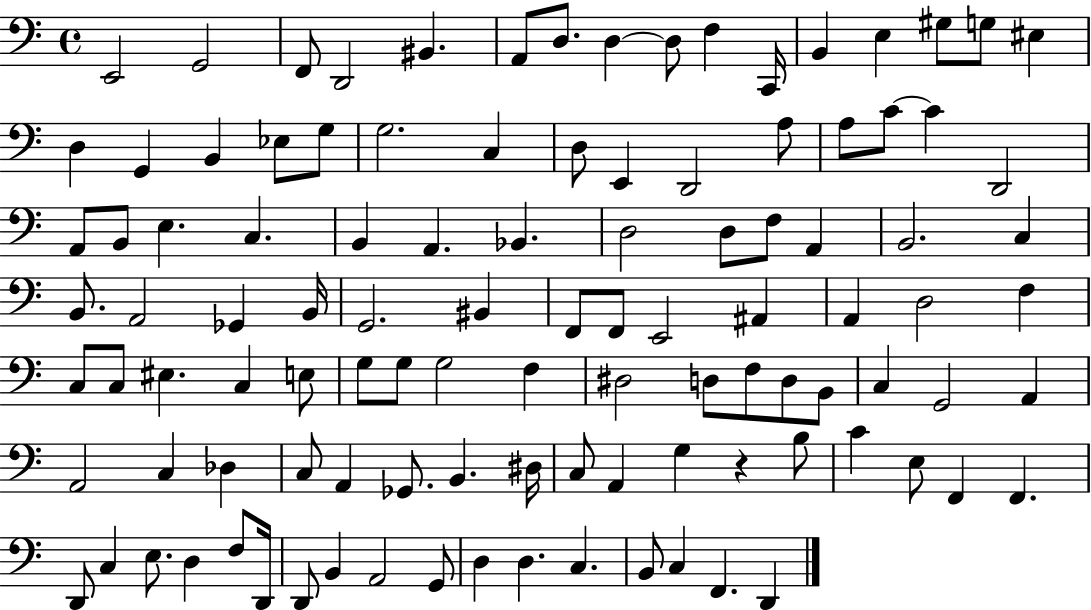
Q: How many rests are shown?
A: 1